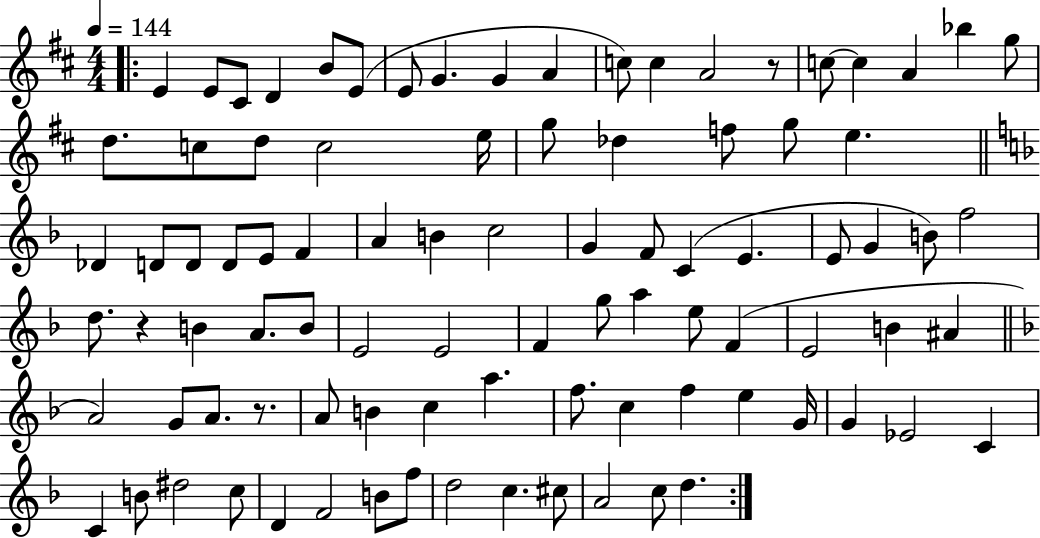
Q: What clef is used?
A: treble